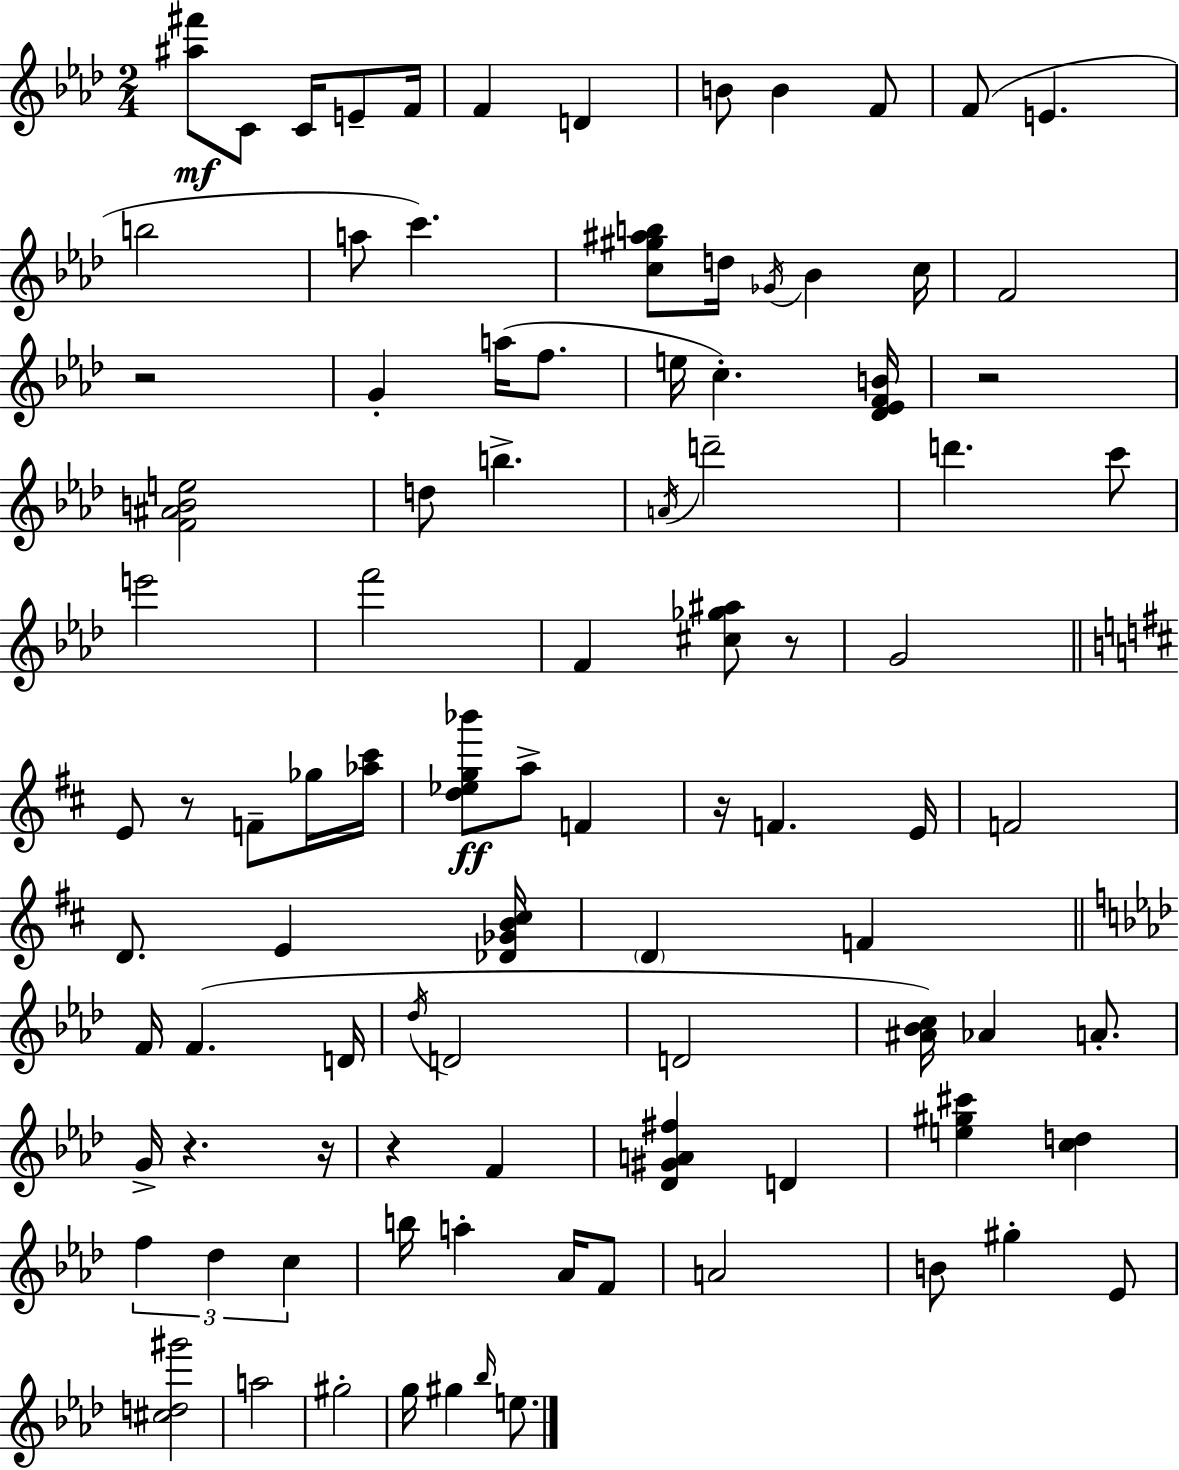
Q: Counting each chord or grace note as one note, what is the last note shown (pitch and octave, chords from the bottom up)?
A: E5